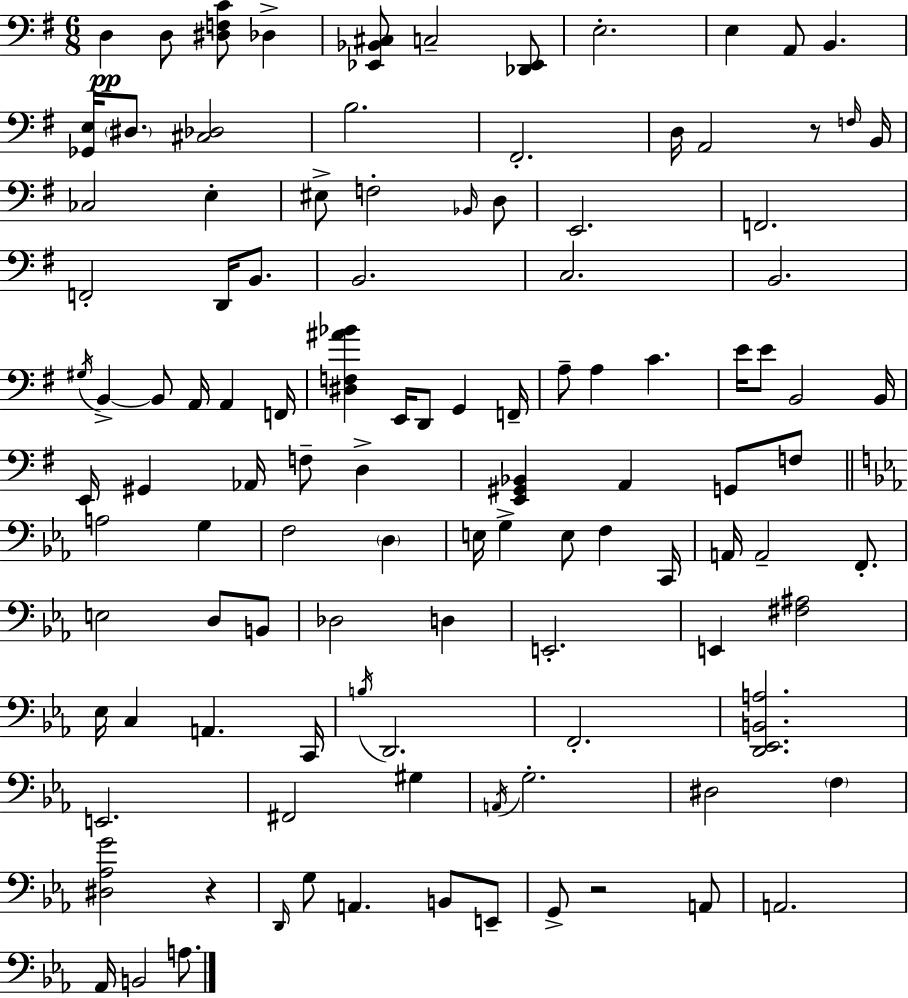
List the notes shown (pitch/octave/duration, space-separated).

D3/q D3/e [D#3,F3,C4]/e Db3/q [Eb2,Bb2,C#3]/e C3/h [Db2,Eb2]/e E3/h. E3/q A2/e B2/q. [Gb2,E3]/s D#3/e. [C#3,Db3]/h B3/h. F#2/h. D3/s A2/h R/e {F3/s} B2/s Cb3/h E3/q E#3/e F3/h {Bb2/s} D3/e E2/h. F2/h. F2/h D2/s B2/e. B2/h. C3/h. B2/h. {G#3/s} B2/q B2/e A2/s A2/q F2/s [D#3,F3,A#4,Bb4]/q E2/s D2/e G2/q F2/s A3/e A3/q C4/q. E4/s E4/e B2/h B2/s E2/s G#2/q Ab2/s F3/e D3/q [E2,G#2,Bb2]/q A2/q G2/e F3/e A3/h G3/q F3/h D3/q E3/s G3/q E3/e F3/q C2/s A2/s A2/h F2/e. E3/h D3/e B2/e Db3/h D3/q E2/h. E2/q [F#3,A#3]/h Eb3/s C3/q A2/q. C2/s {B3/s} D2/h. F2/h. [D2,Eb2,B2,A3]/h. E2/h. F#2/h G#3/q {A2/s} G3/h. D#3/h F3/q [D#3,Ab3,G4]/h R/q {D2/s} G3/e A2/q. B2/e E2/e G2/e R/h A2/e A2/h. Ab2/s B2/h A3/e.